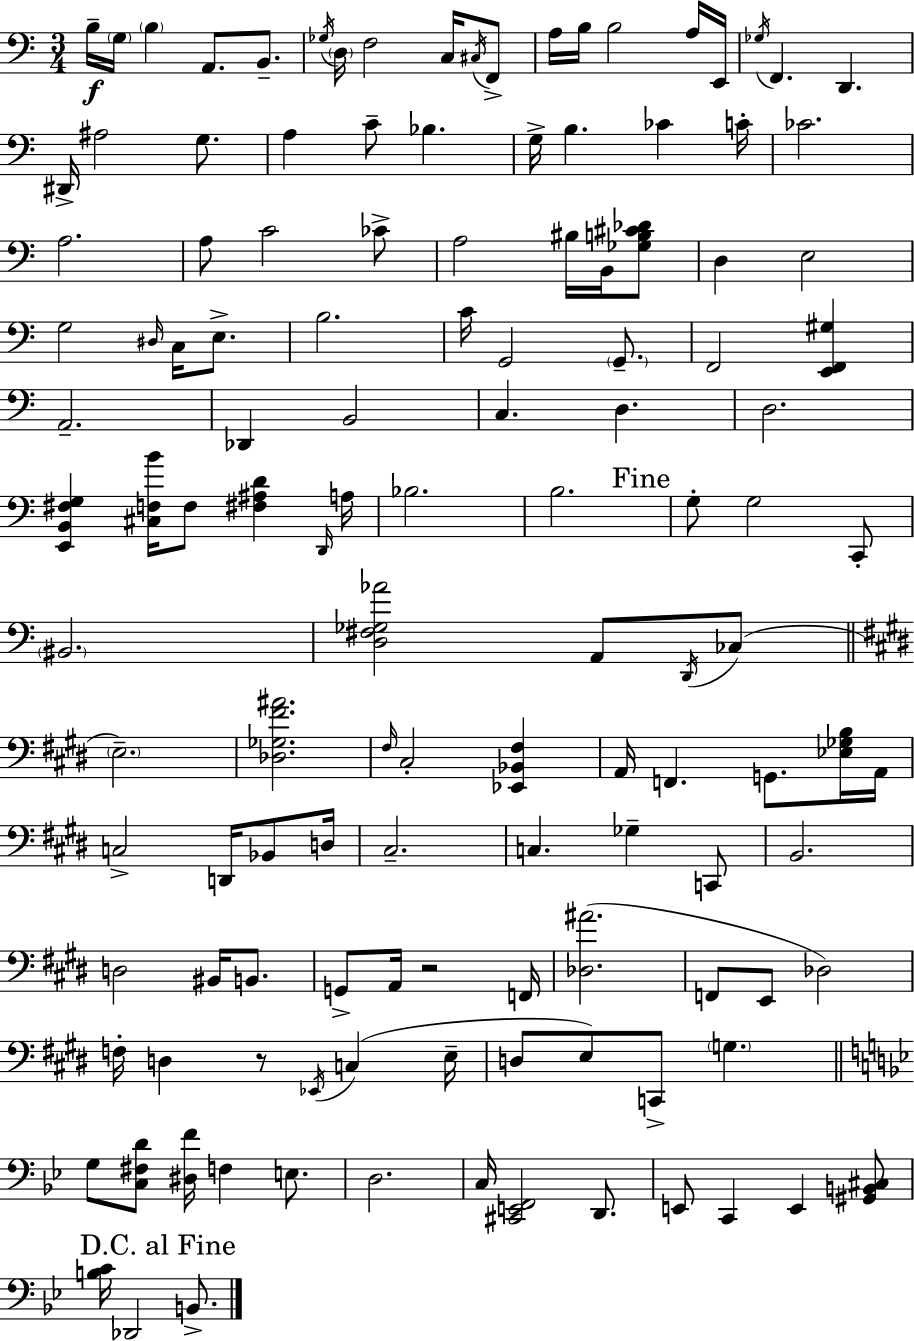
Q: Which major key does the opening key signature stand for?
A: C major